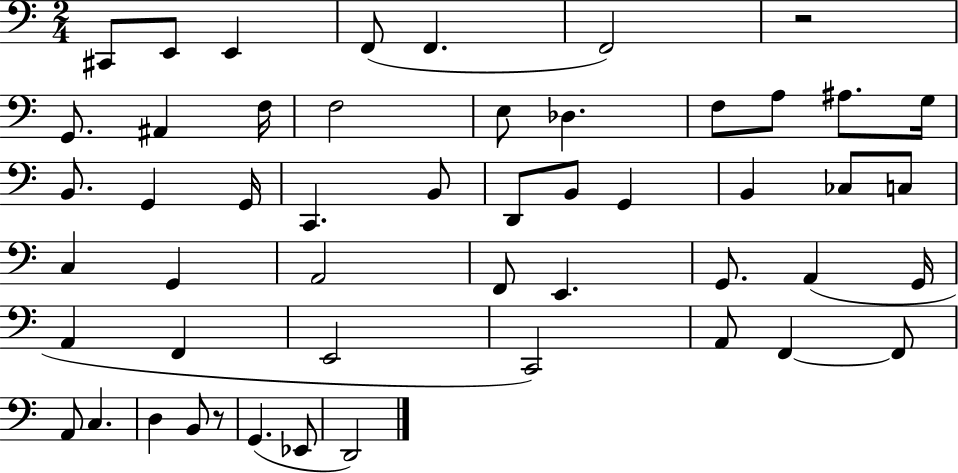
X:1
T:
M:2/4
L:1/8
K:C clef=bass
^C,, E,, E,,2 | (F,, F,,3 | F,,4) | z4 |
G,,3/2 ^A,,2 F,/2 | F,4 | E, _D,3 | F, A, ^A,3/2 G,/2 |
B,,3/2 G,,2 G,,/2 | C,,3 B,, | D,, B,, G,,2 | B,,2 _C, =C, |
C,2 G,,2 | A,,4 | F,, E,,3 | G,,3/2 (A,,2 G,,/2 |
A,,2 F,,2 | E,,4 | C,,4) | A,, F,,2- F,, |
A,, C,3 | D,2 B,, z | (G,,3 _E,, | D,,4) |]